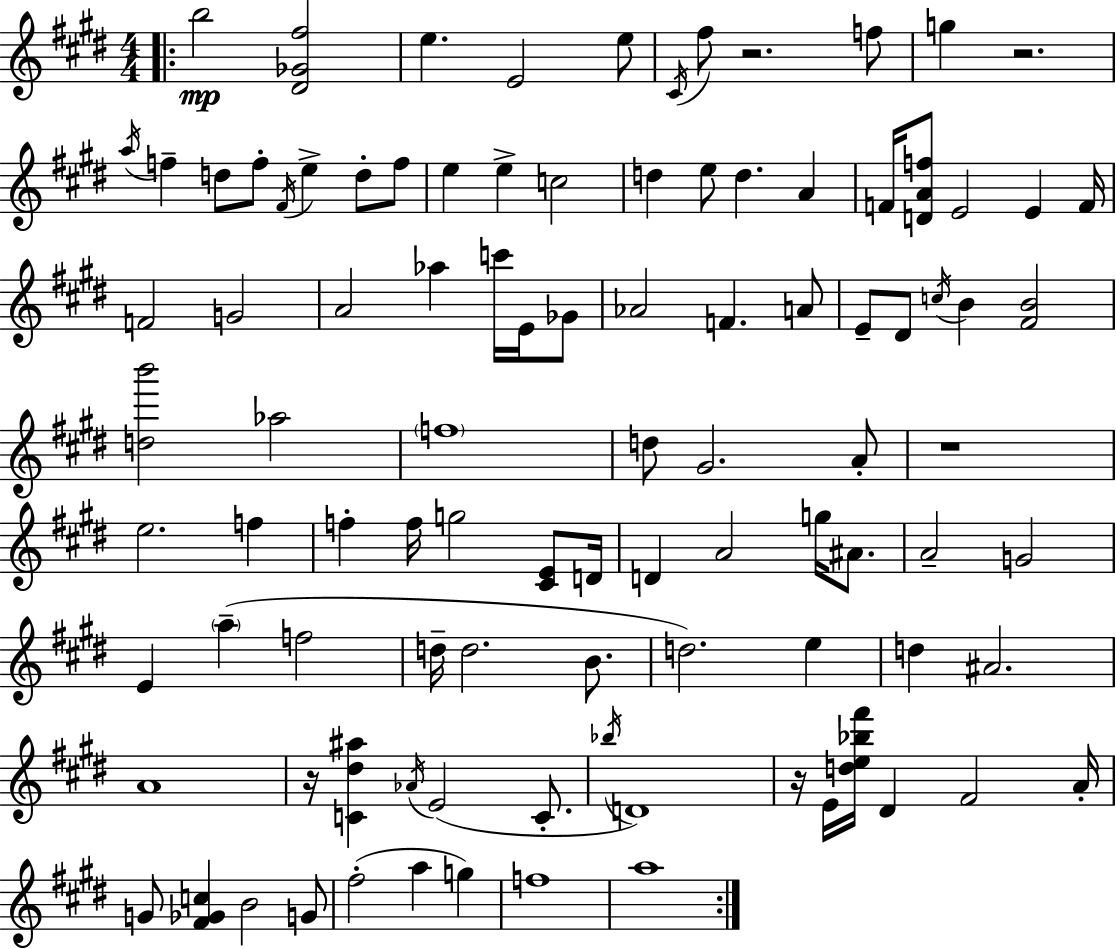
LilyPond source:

{
  \clef treble
  \numericTimeSignature
  \time 4/4
  \key e \major
  \repeat volta 2 { \bar ".|:" b''2\mp <dis' ges' fis''>2 | e''4. e'2 e''8 | \acciaccatura { cis'16 } fis''8 r2. f''8 | g''4 r2. | \break \acciaccatura { a''16 } f''4-- d''8 f''8-. \acciaccatura { fis'16 } e''4-> d''8-. f''8 | e''4 e''4-> c''2 | d''4 e''8 d''4. a'4 | f'16 <d' a' f''>8 e'2 e'4 f'16 | \break f'2 g'2 | a'2 aes''4 c'''16 e'16 ges'8 | aes'2 f'4. a'8 | e'8-- dis'8 \acciaccatura { c''16 } b'4 <fis' b'>2 | \break <d'' b'''>2 aes''2 | \parenthesize f''1 | d''8 gis'2. a'8-. | r1 | \break e''2. f''4 | f''4-. f''16 g''2 <cis' e'>8 d'16 | d'4 a'2 g''16 ais'8. | a'2-- g'2 | \break e'4 \parenthesize a''4--( f''2 | d''16-- d''2. b'8. | d''2.) e''4 | d''4 ais'2. | \break a'1 | r16 <c' dis'' ais''>4 \acciaccatura { aes'16 }( e'2 c'8.-. | \acciaccatura { bes''16 }) d'1 | r16 e'16 <d'' e'' bes'' fis'''>16 dis'4 fis'2 a'16-. | \break g'8 <fis' ges' c''>4 b'2 g'8 | fis''2-.( a''4 g''4) | f''1 | a''1 | \break }
}